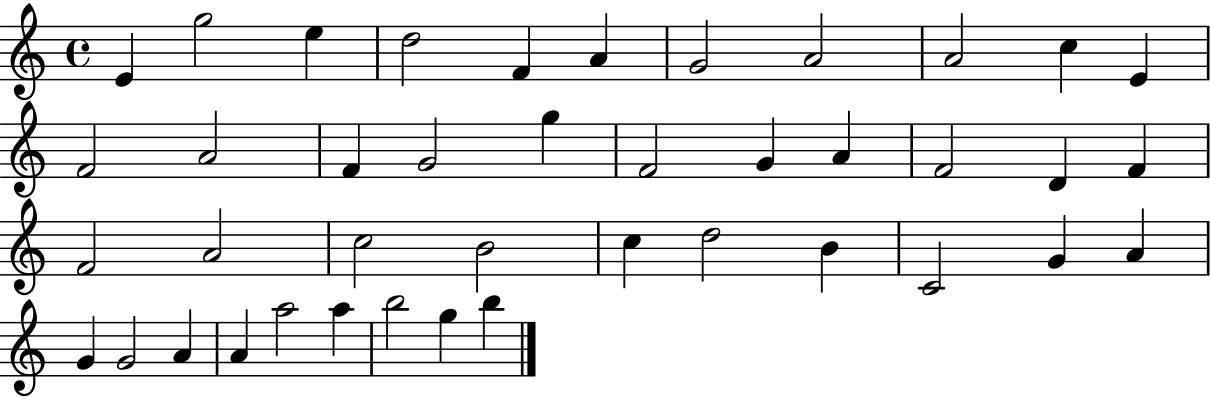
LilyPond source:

{
  \clef treble
  \time 4/4
  \defaultTimeSignature
  \key c \major
  e'4 g''2 e''4 | d''2 f'4 a'4 | g'2 a'2 | a'2 c''4 e'4 | \break f'2 a'2 | f'4 g'2 g''4 | f'2 g'4 a'4 | f'2 d'4 f'4 | \break f'2 a'2 | c''2 b'2 | c''4 d''2 b'4 | c'2 g'4 a'4 | \break g'4 g'2 a'4 | a'4 a''2 a''4 | b''2 g''4 b''4 | \bar "|."
}